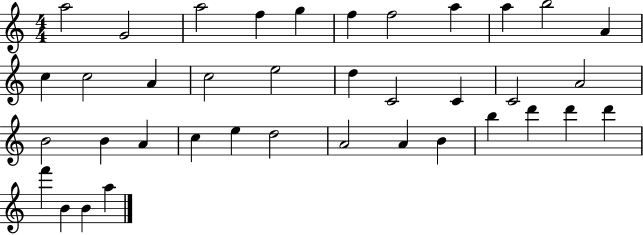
{
  \clef treble
  \numericTimeSignature
  \time 4/4
  \key c \major
  a''2 g'2 | a''2 f''4 g''4 | f''4 f''2 a''4 | a''4 b''2 a'4 | \break c''4 c''2 a'4 | c''2 e''2 | d''4 c'2 c'4 | c'2 a'2 | \break b'2 b'4 a'4 | c''4 e''4 d''2 | a'2 a'4 b'4 | b''4 d'''4 d'''4 d'''4 | \break f'''4 b'4 b'4 a''4 | \bar "|."
}